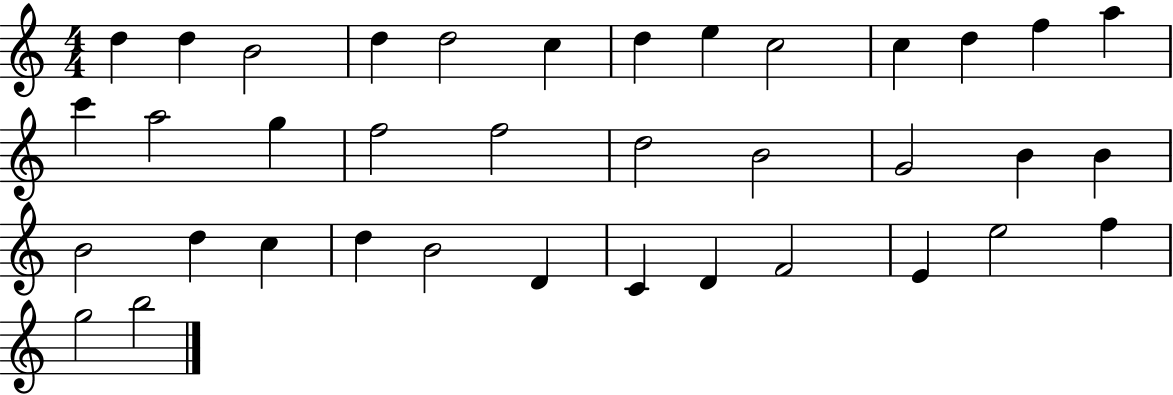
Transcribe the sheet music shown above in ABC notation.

X:1
T:
M:4/4
L:1/8
K:C
d2 d2 B4 | d2 d4 c2 | d2 e2 c4 | c2 d2 f2 a2 |
c'2 a4 g2 | f4 f4 | d4 B4 | G4 B2 B2 |
B4 d2 c2 | d2 B4 D2 | C2 D2 F4 | E2 e4 f2 |
g4 b4 |]